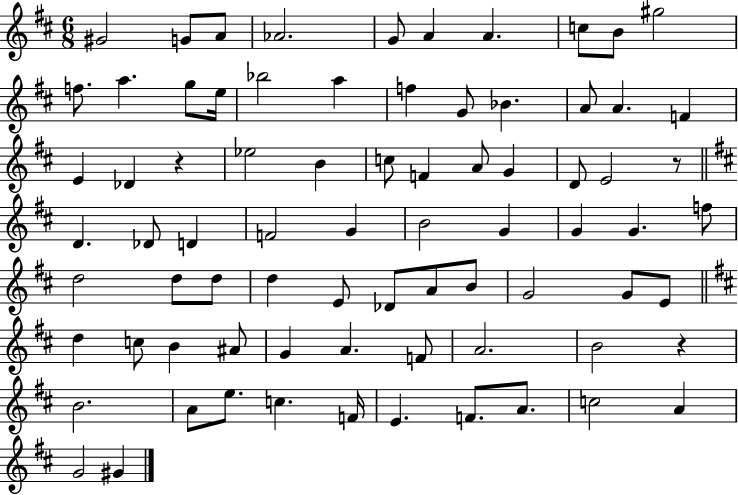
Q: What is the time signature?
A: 6/8